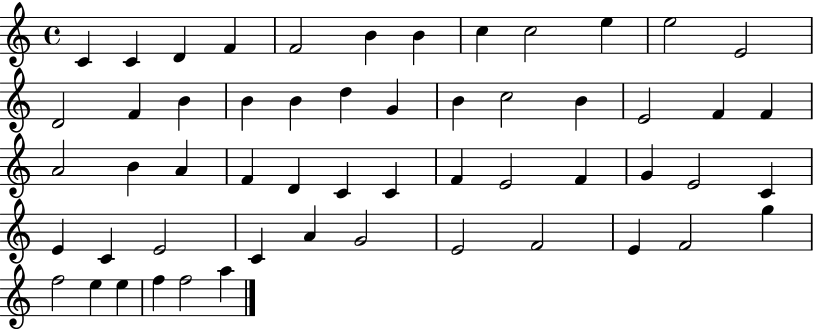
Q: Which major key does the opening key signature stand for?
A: C major